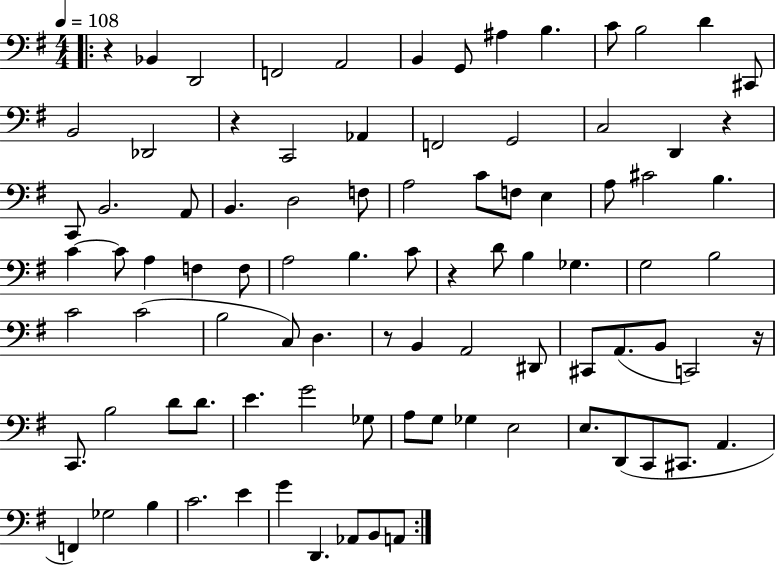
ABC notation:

X:1
T:
M:4/4
L:1/8
Q:1/4=108
K:G clef=bass
|: z2 _B,,2 D,,4 | =F,,4 A,,4 | B,,2 G,, ^A,2 B,3 | C B,4 D2 ^C,, |
B,,4 _D,,4 | z2 C,,4 _A,,2 | =F,,4 G,,4 | C,4 D,,2 z2 |
C,, B,,6 A,, | B,,3 D,4 =F, | A,4 C =F, E,2 | A, ^C4 B,3 |
C2- C A,2 =F,2 =F, | A,4 B,3 C | z2 D B,2 _G,3 | G,4 B,4 |
C4 (C4 | B,4 C,) D,3 | z B,,2 A,,4 ^D,, | ^C,, (A,,3/2 B,, =C,,4) z/2 |
C,,3/2 B,4 D D3/2 | E3 G4 _G, | A, G, _G,2 E,4 | E,3/2 (D,, C,, ^C,,3/2 A,,3 |
=F,,2) _G,4 B,2 | C6 E2 | G2 D,,3 _A,, B,, =A,, :|